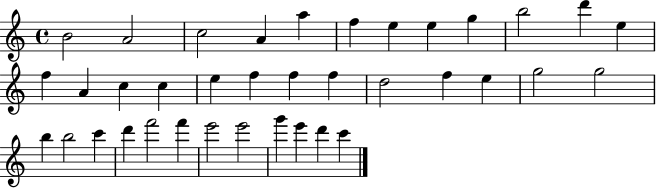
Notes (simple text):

B4/h A4/h C5/h A4/q A5/q F5/q E5/q E5/q G5/q B5/h D6/q E5/q F5/q A4/q C5/q C5/q E5/q F5/q F5/q F5/q D5/h F5/q E5/q G5/h G5/h B5/q B5/h C6/q D6/q F6/h F6/q E6/h E6/h G6/q E6/q D6/q C6/q